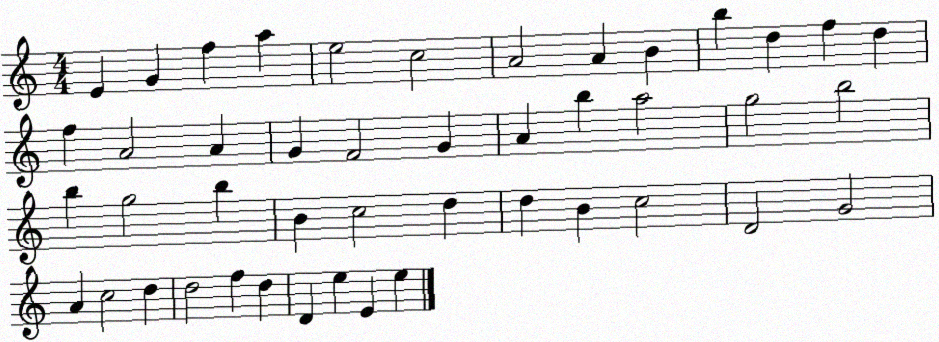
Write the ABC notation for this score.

X:1
T:
M:4/4
L:1/8
K:C
E2 G2 f2 a2 | e4 c4 | A4 A2 B2 | b2 d2 f2 d2 |
f2 A4 A2 | G2 F4 G2 | A2 b2 a4 | g4 b4 |
b2 g4 b2 | B2 c4 d2 | d2 B2 c4 | D4 G4 |
A2 c4 d2 | d4 f2 d2 | D2 e2 E2 e2 |]